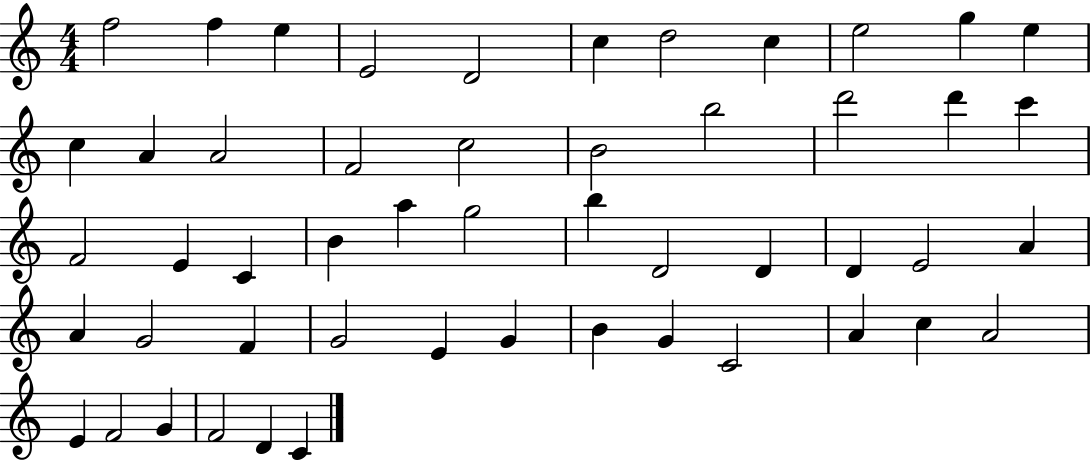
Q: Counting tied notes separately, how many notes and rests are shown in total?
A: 51